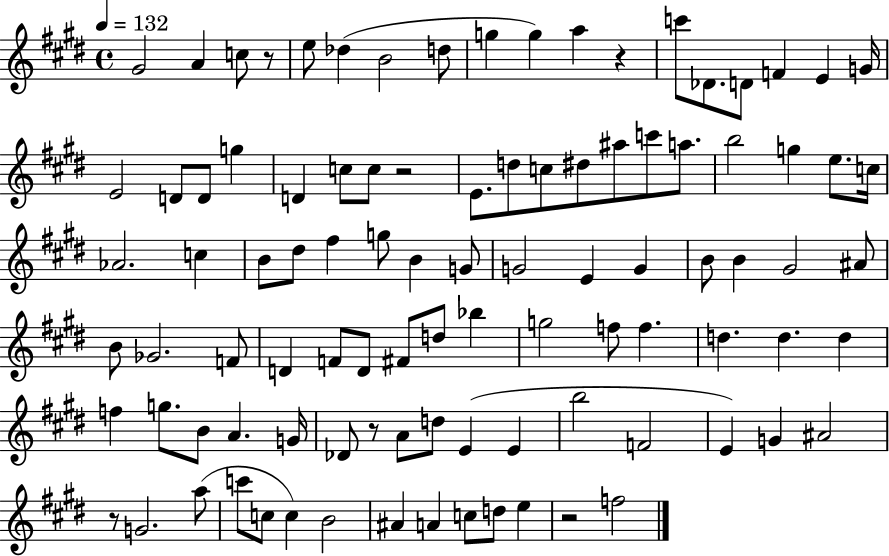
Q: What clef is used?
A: treble